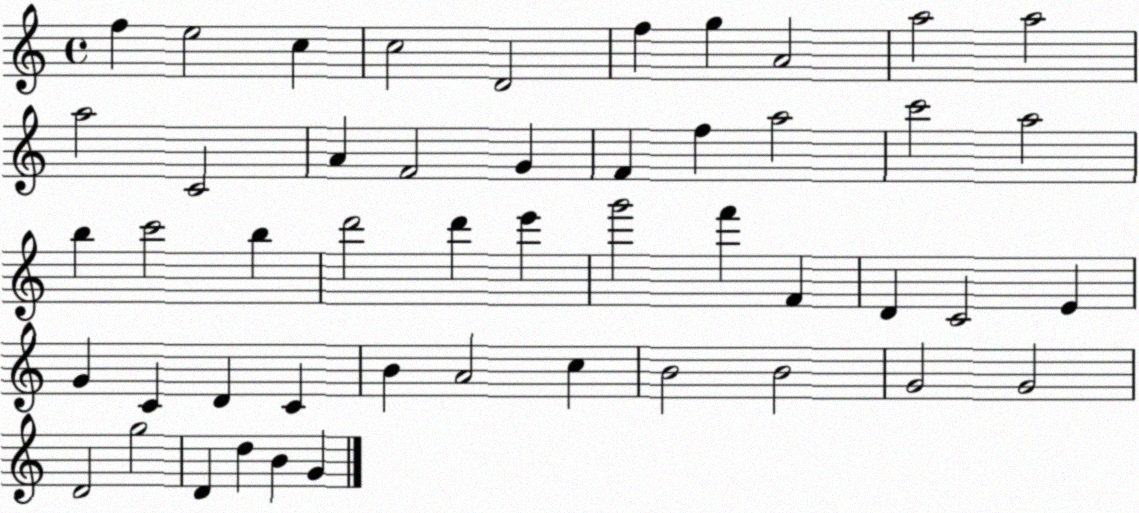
X:1
T:
M:C
L:1/8
K:C
f2 e4 c2 | c4 D4 | f2 g2 A4 | a4 a4 |
a4 C4 | A2 F4 G2 | F2 f2 a4 | c'4 a4 |
b2 c'4 b2 | d'4 d'2 e'2 | g'4 f'2 F2 | D2 C4 E2 |
G2 C2 D2 C2 | B2 A4 c2 | B4 B4 | G4 G4 |
D4 g4 | D2 d2 B2 G2 |]